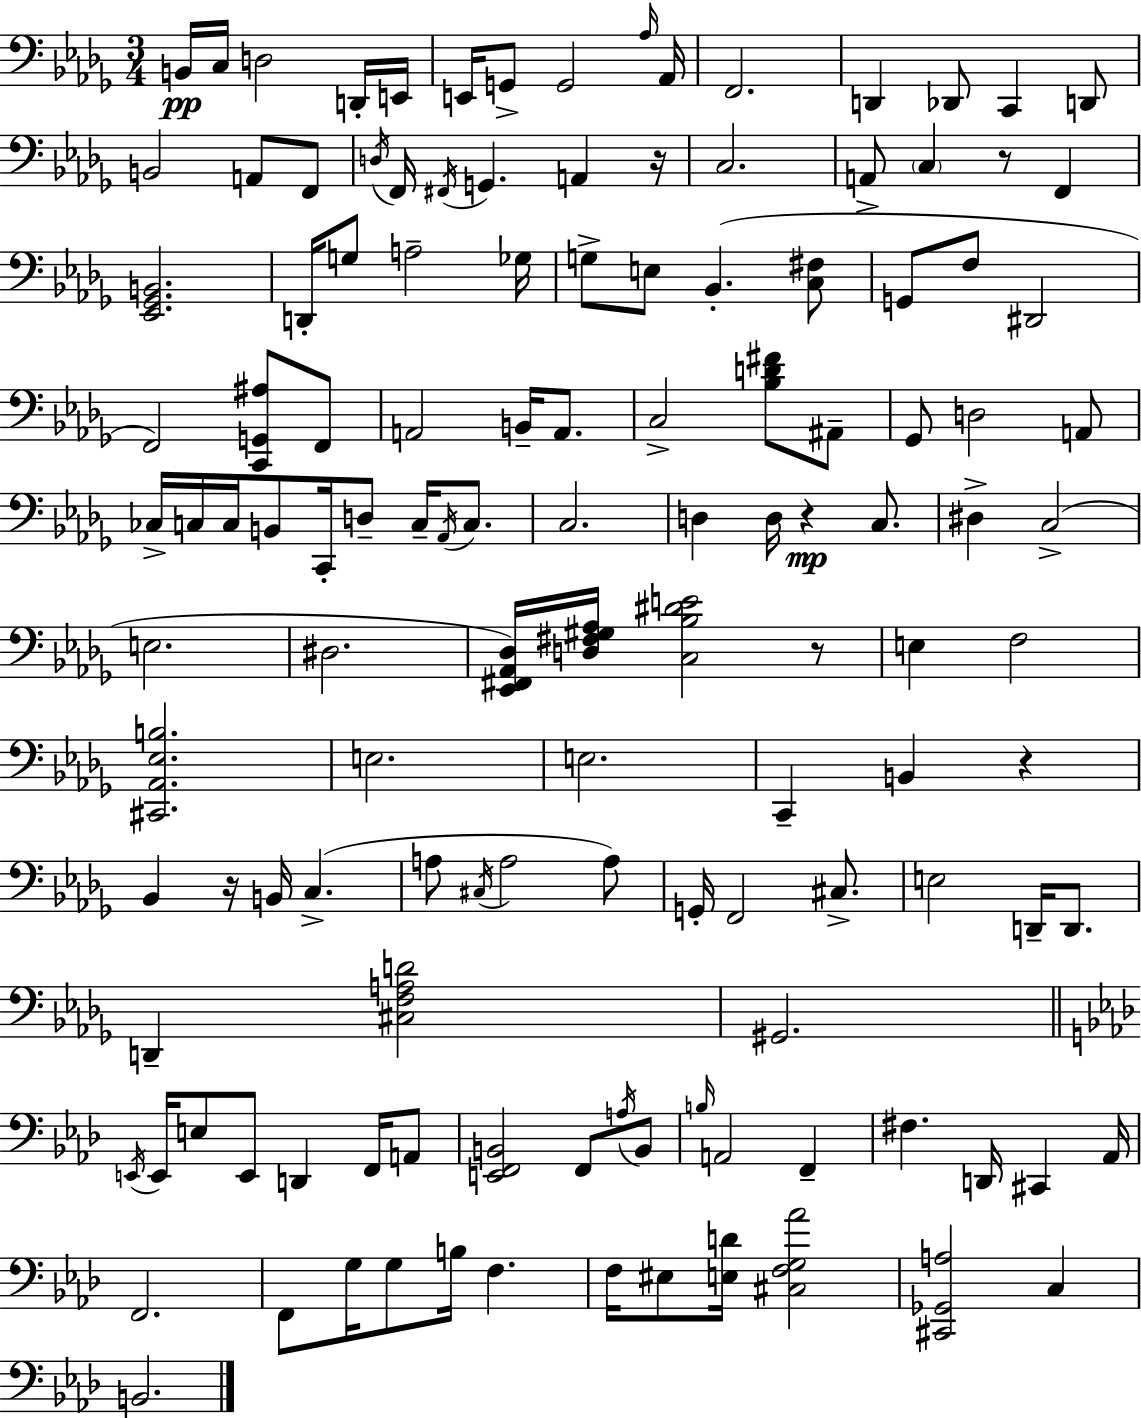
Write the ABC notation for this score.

X:1
T:
M:3/4
L:1/8
K:Bbm clef=bass
!pp!=B,,/2 C,/2 =D,4 .=D,,/2 =E,,/2 | =E,,/2 !accent!=G,, =G,,4 {A,/2} A,,/2 | F,,6 | =D,,2 _D,, C,,2 =D,, |
=B,,4 =A,, F,, | {/=D,/2} F,,/2 {/^F,,/2} =G,,3 =A,,2 z/2 | C,6 | !accent!=A,, C,2 z F,,2 |
[E,,G,,=B,,]6 | .=D,,/2 =G, !tenuto!=A,4 _G,/2 | !accent!=G, =E, (.B,,3 [C,^F,] | =G,, F, ^D,,4 |
F,,4) [C,,=G,,^A,] F,, | =A,,4 !tenuto!=B,,/2 =A,,3/2 | !accent!C,4 [B,=D^F] !tenuto!^A,, | G,, =D,4 =A,, |
!accent!_C,/2 =C,/2 =C,/2 =B,, .=C,,/2 !tenuto!=D, !tenuto!=C,/2 {/A,,/2} =C,3/2 | C,6 | =D,2 =D,/2 !mp!z2 C,3/2 | !accent!^D,2 (!accent!C,4 |
=E,6 | ^D,6 | [E,,^F,,A,,D,]/2) [=D,^F,^G,A,]/2 [C,B,^D=E]4 z | =E,2 F,4 |
[^C,,A,,E,=B,]6 | =E,6 | =E,6 | !tenuto!C,,2 =B,,2 z2 |
B,,2 z/2 =B,,/2 (!accent!C,3 | =A, {/^C,/2} =A,4 =A,) | .=G,,/2 F,,4 !accent!^C,3/2 | =E,4 !tenuto!=D,,/2 =D,,3/2 |
!tenuto!=D,,2 [^C,F,=A,=D]4 | ^G,,6 ||
K:Fm clef=bass
{/=E,,/2} =E,,/2 =E, =E,, =D,,2 F,,/2 =A,, | [=E,,F,,=B,,]4 F,, {/=A,/2} =B,, | {=B,/2} =A,,4 !tenuto!F,,2 | ^F,3 =D,,/2 ^C,,2 A,,/2 |
F,,6 | F,, G,/2 G, =B,/2 F,3 | F,/2 ^E, [=E,=D]/2 [^C,F,G,A]4 | [^C,,_G,,=A,]4 =C,2 |
=B,,6 |]